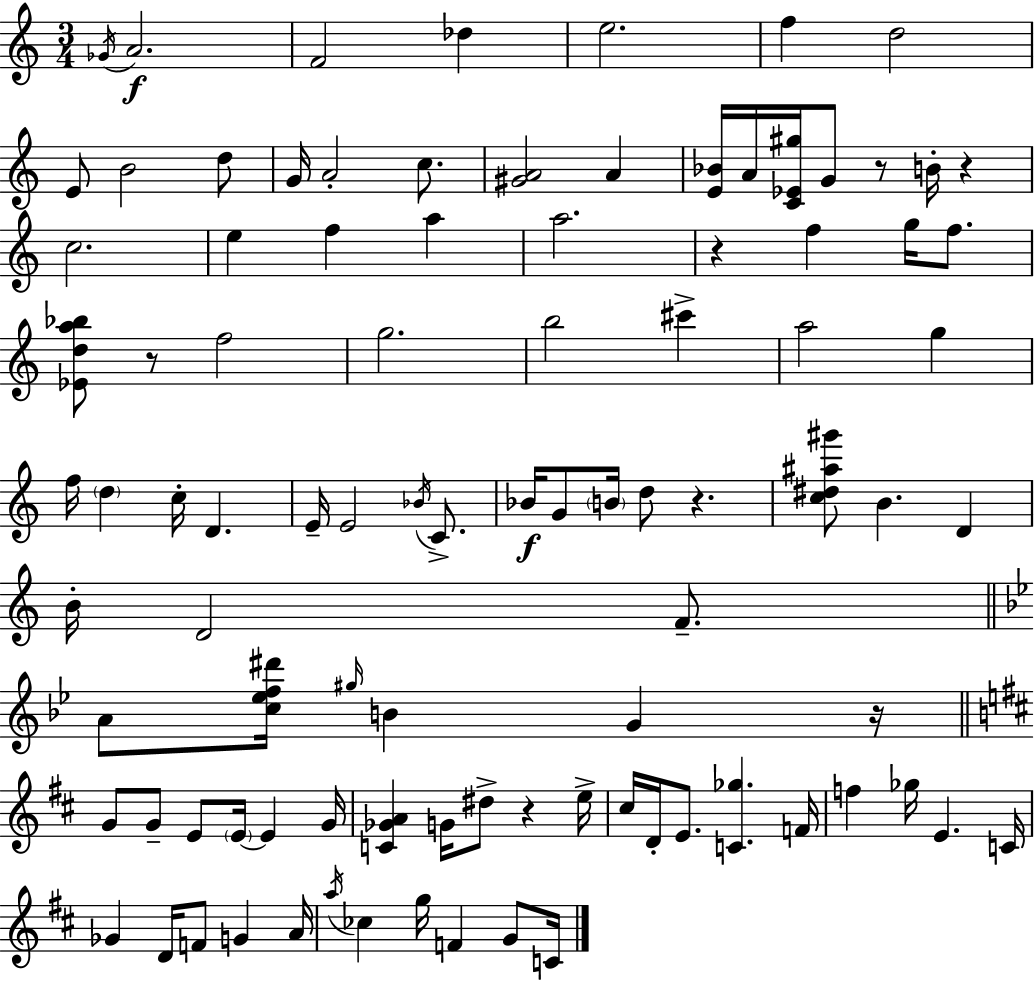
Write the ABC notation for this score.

X:1
T:
M:3/4
L:1/8
K:C
{/_G/2} !f!A6 | F4 _d2 | e6 | f2 d4 |
E B4 d | G/2 .A4 c3/2 | [^GA]4 A2 | [E_B]/2 A/2 [C_E^g]/2 =G z .=B/2 z2 |
c6 | e2 f2 a2 | a6 | z2 f2 g/2 f3/2 |
[_Eda_b] z f4 | g6 | b4 !accent!^c'2 | a4 g2 |
f/2 d2 .c/2 D3 | !tenuto!E/2 E4 {/_B/2} !accent!C3/2 | !f!_B/2 G =B/2 d z3 | [c^d^a^g'] B3 =D2 |
.B/2 D4 !tenuto!F3/2 ||
K:Gm
A [cef^d']/2 {^g/2} =B2 =G2 z/2 ||
K:D
G !tenuto!G E E/2- E2 G/2 | [=C_GA]2 =G/2 !accent!^d z2 !accent!e/2 | c/2 .D/2 E3/2 [=C_g]3 =F/2 | =f2 _g/2 E3 =C/2 |
_G2 D/2 =F =G2 A/2 | {/a/2} _c2 g/2 =F2 G =C/2 |]